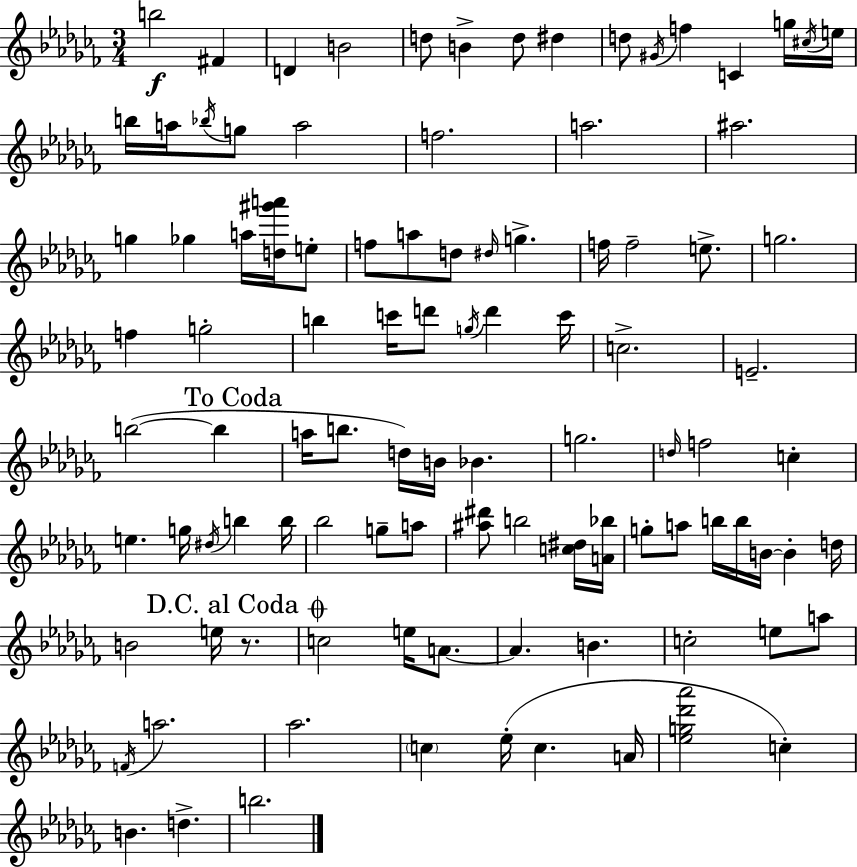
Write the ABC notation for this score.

X:1
T:
M:3/4
L:1/8
K:Abm
!f!=b4 ^F2 | =D2 =B4 | =d !accent!=B2 =d ^d2 | =d {/^G/2} =f2 =C2 =g/2 {/^c/2} =e/2 |
=b/2 =a/2 {/_b/2} =g =a4 | =f6 | =a6 | ^a6 |
=g2 _g2 =a/2 [=d^g'=a']/2 .=e | =f =a =d {^d/2} !accent!=g3 | =f/2 !tenuto!=f4 !accent!=e3/2 | =g6 |
=f2 .=g4 | =b2 =c'/2 =d' {/=g/2} =d'2 =c'/2 | !accent!=c6 | !tenuto!=E6 |
(=b4- =b2 "^To Coda"| =a/2 =b3/2 =d/2) =B/2 _B3 | =g6 | {=d/2} =f4 .=c2 |
=e3 =g/2 {/^d/2} =b2 =b/2 | b4 !tenuto!=g =a | [^a^d'] =b4 [=c^d]/2 [=A_b]/2 | .=g =a =b/2 =b/2 =B/2- .=B2 =d/2 |
=B4 =e/2 z3/2 "^D.C. al Coda"| !coda!=c4 =e/2 =A3/2- | =A3 =B3 | .=c4 =e =a |
{/=F/2} =a6 | a6 | =c2 (.e/2 =c3 =A/2 | [e=gd'a']4 .=c2) |
=B3 !accent!=d3 | =b6 |]